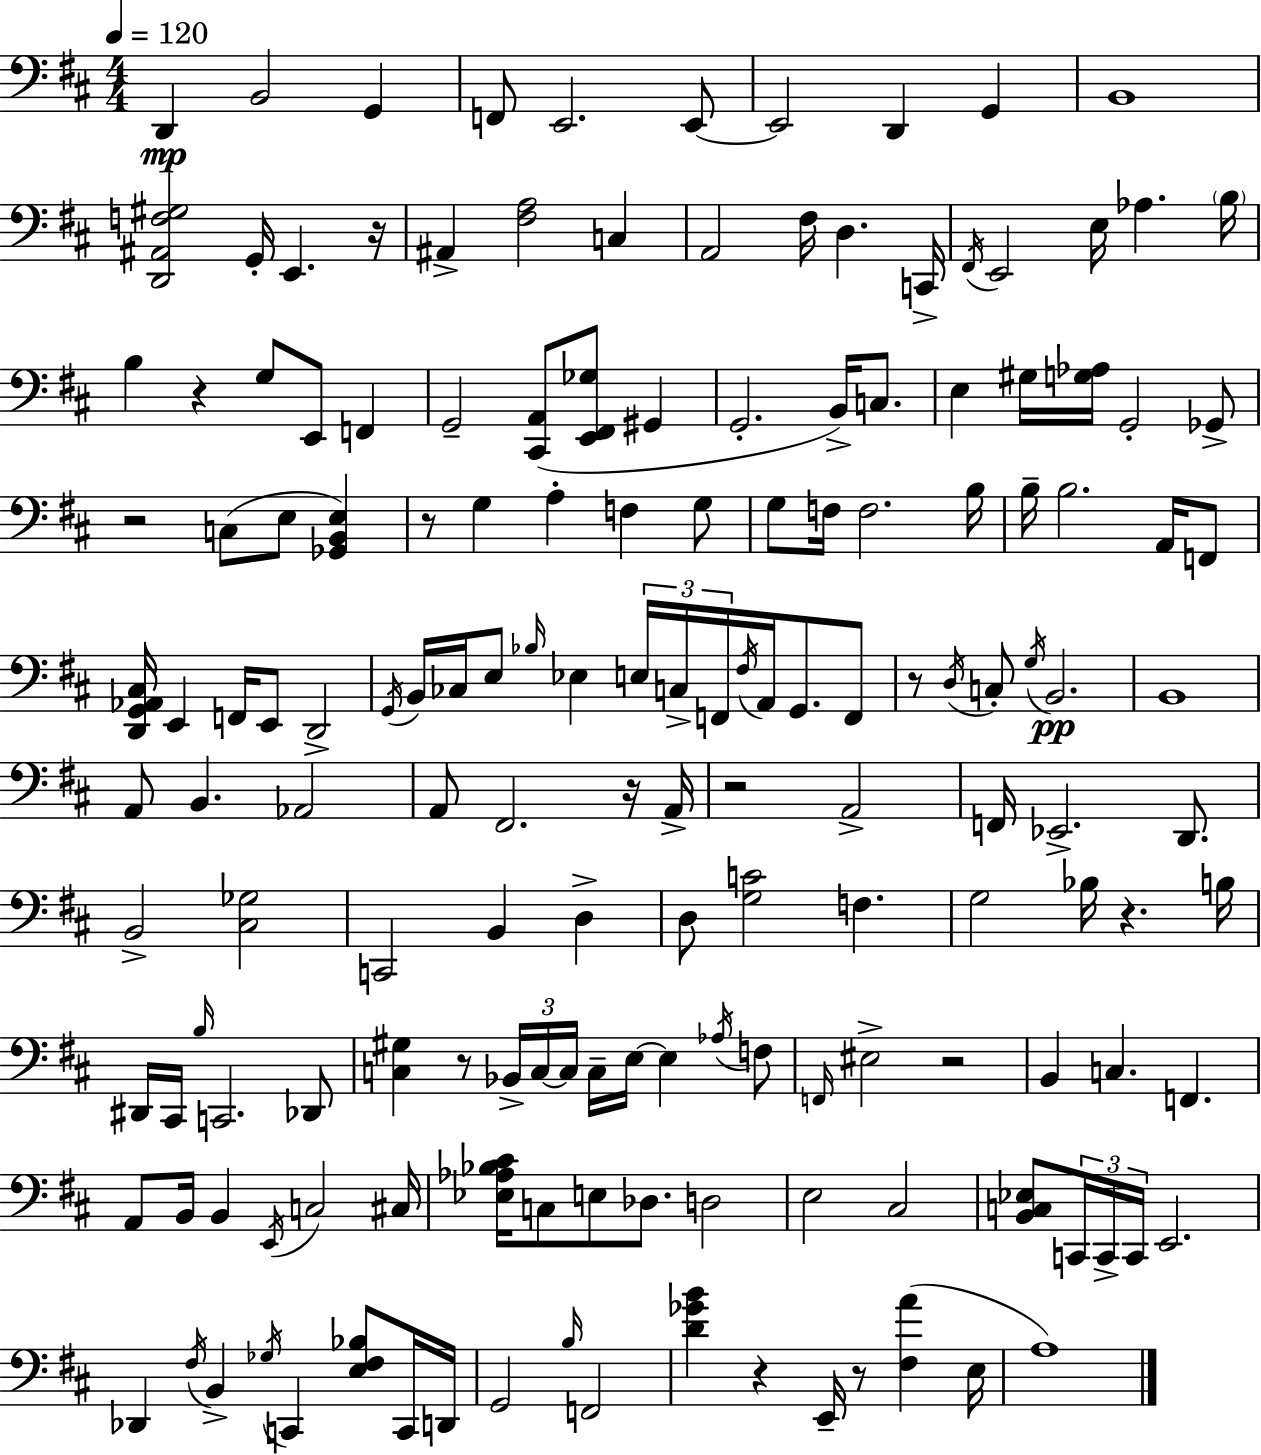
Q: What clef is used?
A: bass